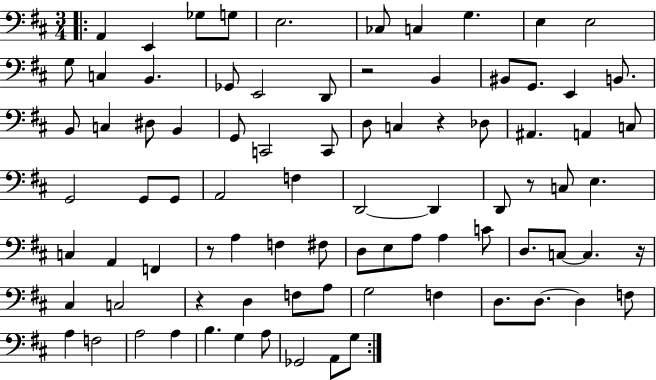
{
  \clef bass
  \numericTimeSignature
  \time 3/4
  \key d \major
  \repeat volta 2 { \bar ".|:" a,4 e,4 ges8 g8 | e2. | ces8 c4 g4. | e4 e2 | \break g8 c4 b,4. | ges,8 e,2 d,8 | r2 b,4 | bis,8 g,8. e,4 b,8. | \break b,8 c4 dis8 b,4 | g,8 c,2 c,8 | d8 c4 r4 des8 | ais,4. a,4 c8 | \break g,2 g,8 g,8 | a,2 f4 | d,2~ d,4 | d,8 r8 c8 e4. | \break c4 a,4 f,4 | r8 a4 f4 fis8 | d8 e8 a8 a4 c'8 | d8. c8~ c4. r16 | \break cis4 c2 | r4 d4 f8 a8 | g2 f4 | d8. d8.~ d4 f8 | \break a4 f2 | a2 a4 | b4. g4 a8 | ges,2 a,8 g8 | \break }
}